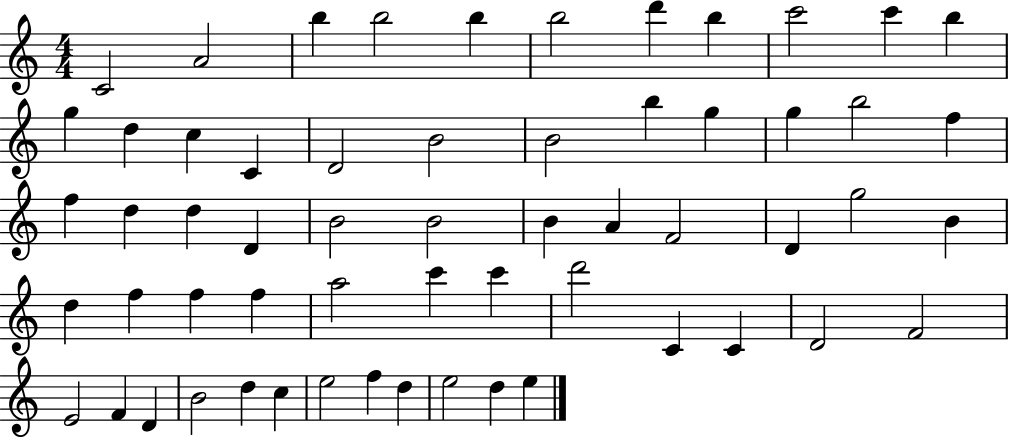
{
  \clef treble
  \numericTimeSignature
  \time 4/4
  \key c \major
  c'2 a'2 | b''4 b''2 b''4 | b''2 d'''4 b''4 | c'''2 c'''4 b''4 | \break g''4 d''4 c''4 c'4 | d'2 b'2 | b'2 b''4 g''4 | g''4 b''2 f''4 | \break f''4 d''4 d''4 d'4 | b'2 b'2 | b'4 a'4 f'2 | d'4 g''2 b'4 | \break d''4 f''4 f''4 f''4 | a''2 c'''4 c'''4 | d'''2 c'4 c'4 | d'2 f'2 | \break e'2 f'4 d'4 | b'2 d''4 c''4 | e''2 f''4 d''4 | e''2 d''4 e''4 | \break \bar "|."
}